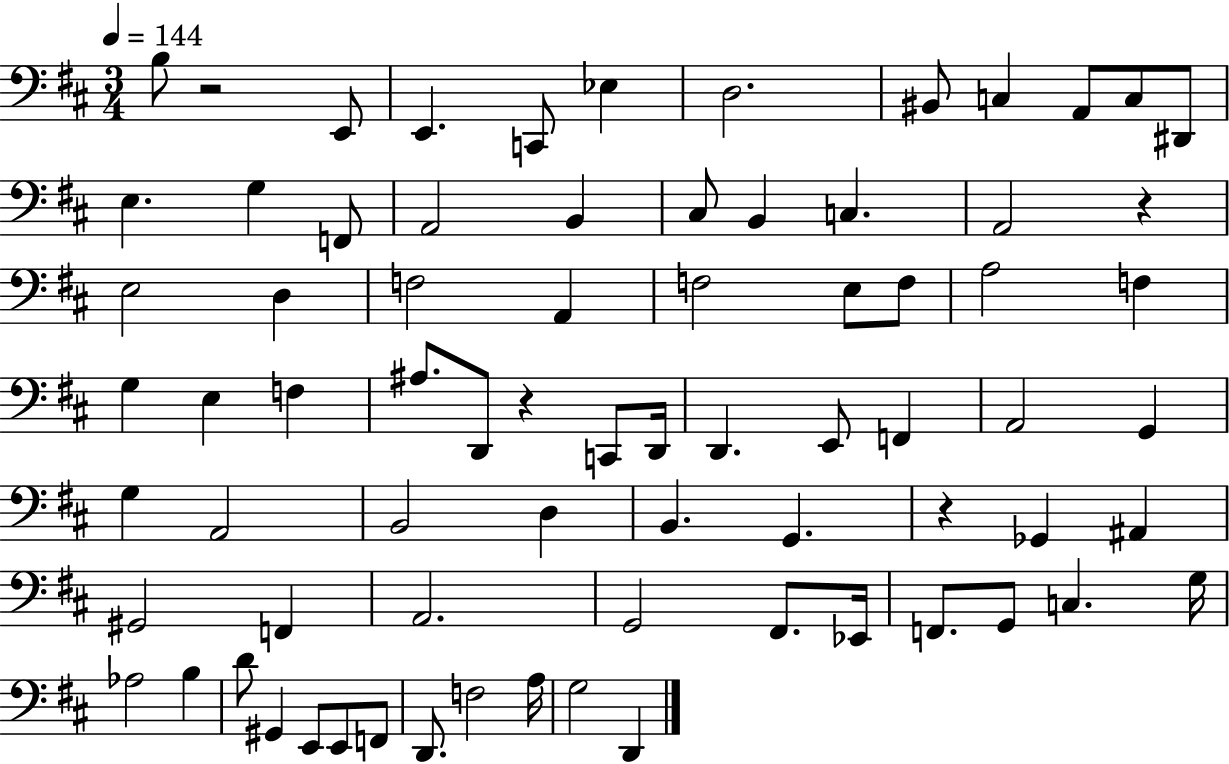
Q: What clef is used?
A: bass